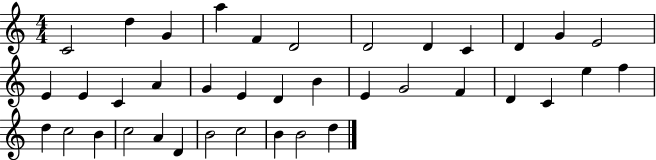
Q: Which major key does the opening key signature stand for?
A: C major